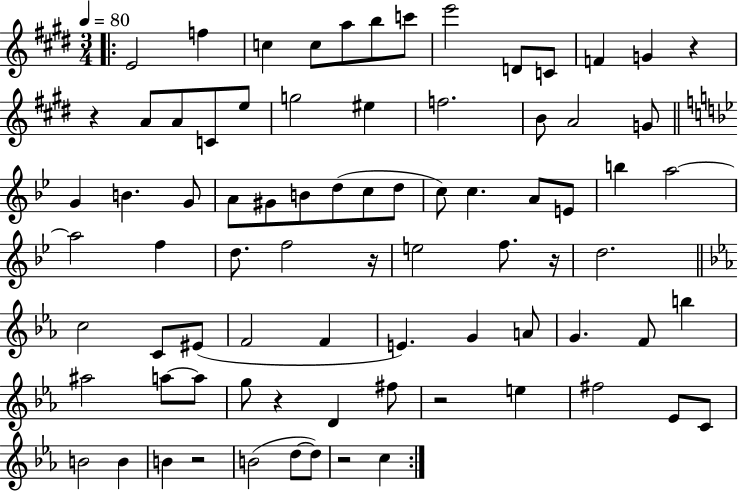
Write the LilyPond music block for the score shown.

{
  \clef treble
  \numericTimeSignature
  \time 3/4
  \key e \major
  \tempo 4 = 80
  \repeat volta 2 { \bar ".|:" e'2 f''4 | c''4 c''8 a''8 b''8 c'''8 | e'''2 d'8 c'8 | f'4 g'4 r4 | \break r4 a'8 a'8 c'8 e''8 | g''2 eis''4 | f''2. | b'8 a'2 g'8 | \break \bar "||" \break \key bes \major g'4 b'4. g'8 | a'8 gis'8 b'8 d''8( c''8 d''8 | c''8) c''4. a'8 e'8 | b''4 a''2~ | \break a''2 f''4 | d''8. f''2 r16 | e''2 f''8. r16 | d''2. | \break \bar "||" \break \key ees \major c''2 c'8 eis'8( | f'2 f'4 | e'4.) g'4 a'8 | g'4. f'8 b''4 | \break ais''2 a''8~ a''8 | g''8 r4 d'4 fis''8 | r2 e''4 | fis''2 ees'8 c'8 | \break b'2 b'4 | b'4 r2 | b'2( d''8~ d''8) | r2 c''4 | \break }
}